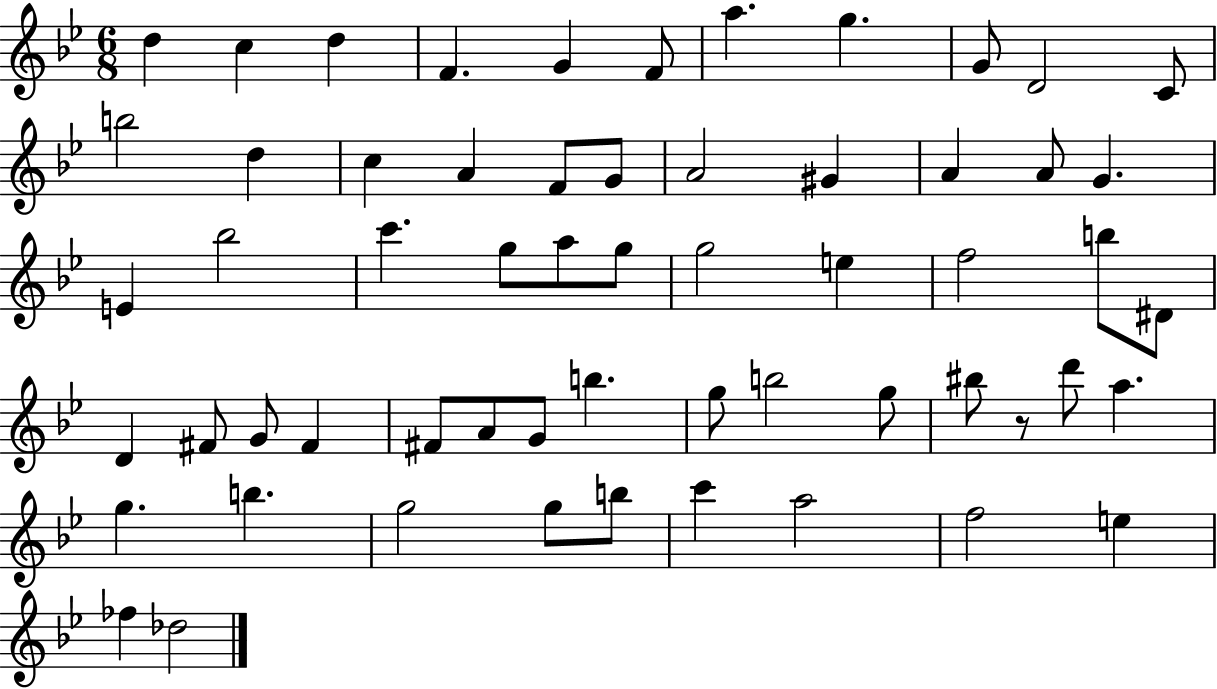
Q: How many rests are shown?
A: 1